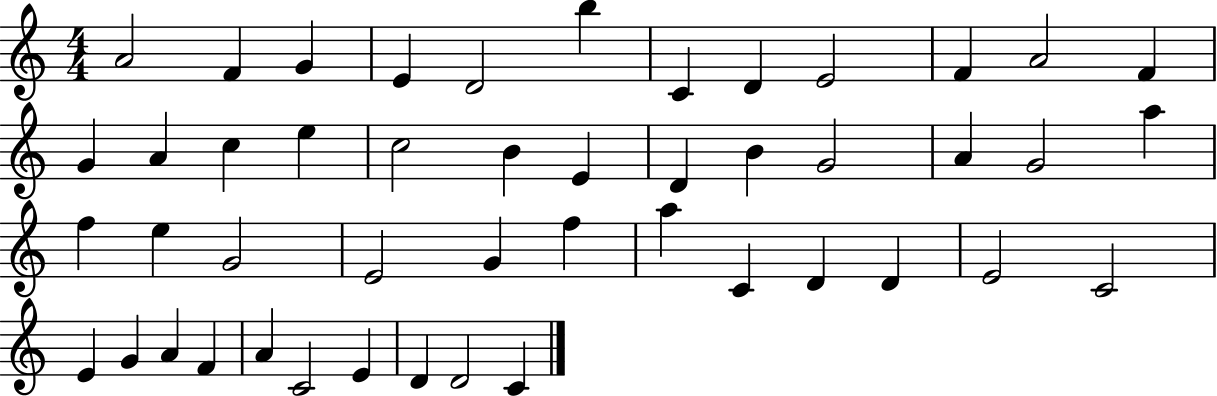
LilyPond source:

{
  \clef treble
  \numericTimeSignature
  \time 4/4
  \key c \major
  a'2 f'4 g'4 | e'4 d'2 b''4 | c'4 d'4 e'2 | f'4 a'2 f'4 | \break g'4 a'4 c''4 e''4 | c''2 b'4 e'4 | d'4 b'4 g'2 | a'4 g'2 a''4 | \break f''4 e''4 g'2 | e'2 g'4 f''4 | a''4 c'4 d'4 d'4 | e'2 c'2 | \break e'4 g'4 a'4 f'4 | a'4 c'2 e'4 | d'4 d'2 c'4 | \bar "|."
}